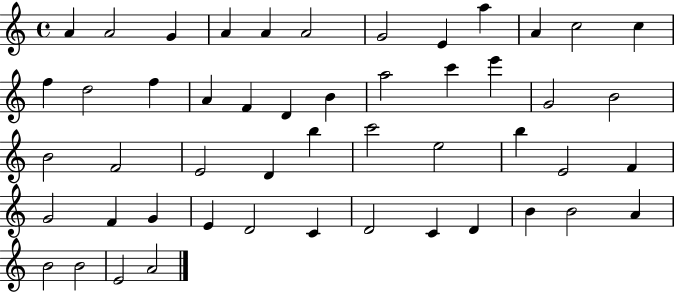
X:1
T:
M:C
L:1/8
K:C
A2 A4 G2 | A2 A2 A4 | G4 E2 a2 | A2 c4 c2 |
f2 d4 f2 | A2 F2 D2 B2 | a4 c'2 e'2 | G4 B4 |
B4 F4 | E4 D2 b2 | c'4 e4 | b2 E4 F2 |
G4 F2 G2 | E2 D4 C2 | D4 C2 D2 | B2 B4 A2 |
B4 B4 | E4 A4 |]